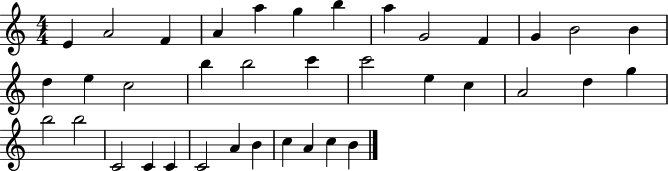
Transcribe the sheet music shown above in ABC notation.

X:1
T:
M:4/4
L:1/8
K:C
E2 A4 F2 | A2 a2 g2 b2 | a2 G4 F2 | G2 B4 B2 |
d2 e2 c4 | b2 b4 c'2 | c'4 e2 c2 | A4 d2 g2 |
b4 b4 | C4 C2 C2 | C4 A2 B2 | c2 A2 c2 B2 |]